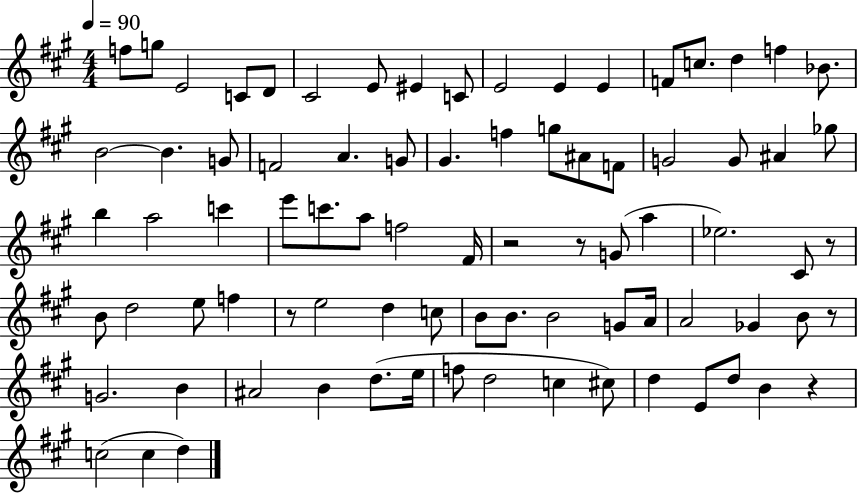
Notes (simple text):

F5/e G5/e E4/h C4/e D4/e C#4/h E4/e E#4/q C4/e E4/h E4/q E4/q F4/e C5/e. D5/q F5/q Bb4/e. B4/h B4/q. G4/e F4/h A4/q. G4/e G#4/q. F5/q G5/e A#4/e F4/e G4/h G4/e A#4/q Gb5/e B5/q A5/h C6/q E6/e C6/e. A5/e F5/h F#4/s R/h R/e G4/e A5/q Eb5/h. C#4/e R/e B4/e D5/h E5/e F5/q R/e E5/h D5/q C5/e B4/e B4/e. B4/h G4/e A4/s A4/h Gb4/q B4/e R/e G4/h. B4/q A#4/h B4/q D5/e. E5/s F5/e D5/h C5/q C#5/e D5/q E4/e D5/e B4/q R/q C5/h C5/q D5/q